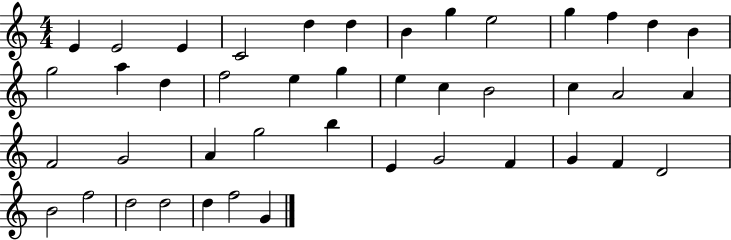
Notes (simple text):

E4/q E4/h E4/q C4/h D5/q D5/q B4/q G5/q E5/h G5/q F5/q D5/q B4/q G5/h A5/q D5/q F5/h E5/q G5/q E5/q C5/q B4/h C5/q A4/h A4/q F4/h G4/h A4/q G5/h B5/q E4/q G4/h F4/q G4/q F4/q D4/h B4/h F5/h D5/h D5/h D5/q F5/h G4/q